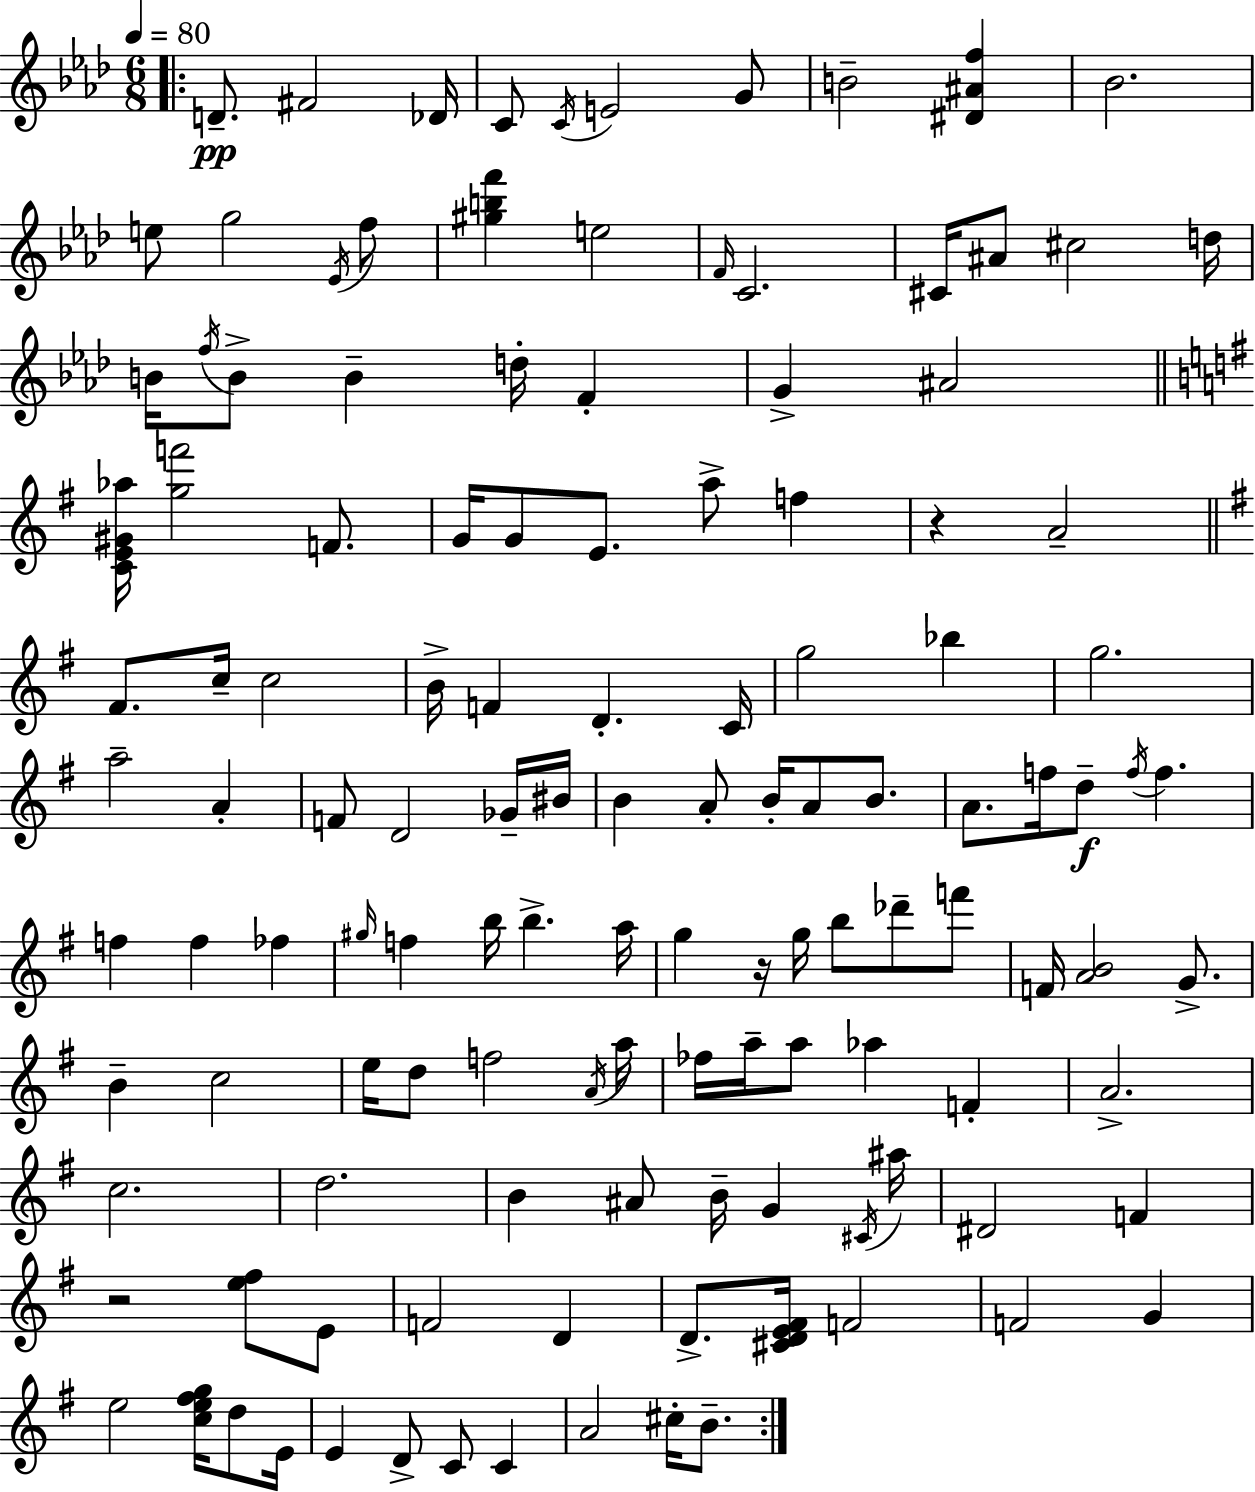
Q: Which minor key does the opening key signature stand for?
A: F minor